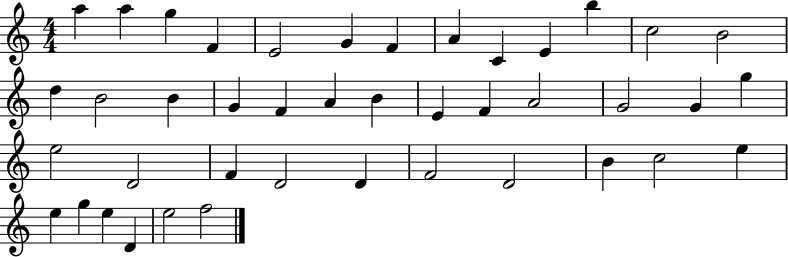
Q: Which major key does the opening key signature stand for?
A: C major